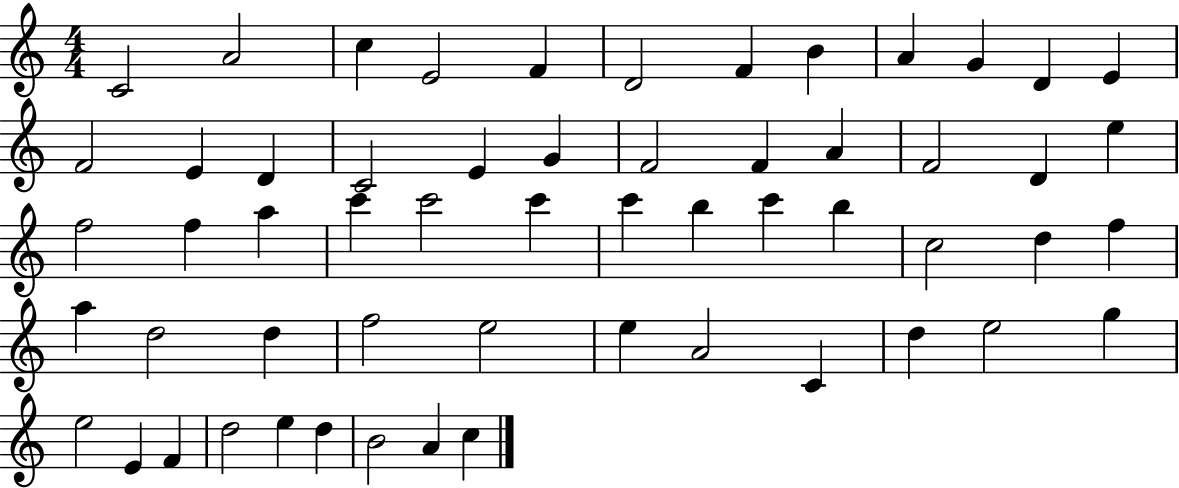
X:1
T:
M:4/4
L:1/8
K:C
C4 A4 | c2 E4 F2 | D4 F2 B2 | A2 G2 D2 E2 |
F4 E2 D2 | C4 E2 G2 | F4 F2 A2 | F4 D2 e2 |
f4 f2 a2 | c'2 c'4 c'2 | c'2 b2 c'2 b2 | c4 d2 f2 |
a2 d4 d2 | f4 e4 | e2 A4 C2 | d2 e4 g2 |
e4 E2 F2 | d4 e2 d2 | B4 A2 c2 |]